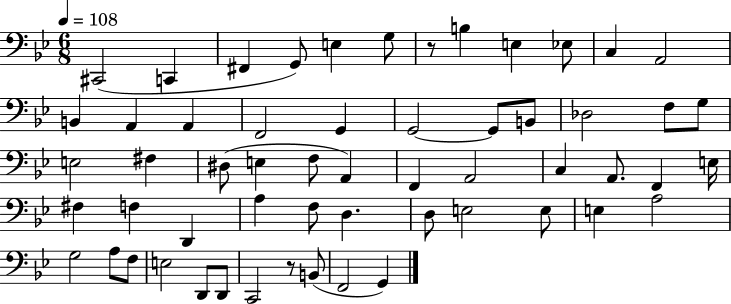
{
  \clef bass
  \numericTimeSignature
  \time 6/8
  \key bes \major
  \tempo 4 = 108
  cis,2( c,4 | fis,4 g,8) e4 g8 | r8 b4 e4 ees8 | c4 a,2 | \break b,4 a,4 a,4 | f,2 g,4 | g,2~ g,8 b,8 | des2 f8 g8 | \break e2 fis4 | dis8( e4 f8 a,4) | f,4 a,2 | c4 a,8. f,4 e16 | \break fis4 f4 d,4 | a4 f8 d4. | d8 e2 e8 | e4 a2 | \break g2 a8 f8 | e2 d,8 d,8 | c,2 r8 b,8( | f,2 g,4) | \break \bar "|."
}